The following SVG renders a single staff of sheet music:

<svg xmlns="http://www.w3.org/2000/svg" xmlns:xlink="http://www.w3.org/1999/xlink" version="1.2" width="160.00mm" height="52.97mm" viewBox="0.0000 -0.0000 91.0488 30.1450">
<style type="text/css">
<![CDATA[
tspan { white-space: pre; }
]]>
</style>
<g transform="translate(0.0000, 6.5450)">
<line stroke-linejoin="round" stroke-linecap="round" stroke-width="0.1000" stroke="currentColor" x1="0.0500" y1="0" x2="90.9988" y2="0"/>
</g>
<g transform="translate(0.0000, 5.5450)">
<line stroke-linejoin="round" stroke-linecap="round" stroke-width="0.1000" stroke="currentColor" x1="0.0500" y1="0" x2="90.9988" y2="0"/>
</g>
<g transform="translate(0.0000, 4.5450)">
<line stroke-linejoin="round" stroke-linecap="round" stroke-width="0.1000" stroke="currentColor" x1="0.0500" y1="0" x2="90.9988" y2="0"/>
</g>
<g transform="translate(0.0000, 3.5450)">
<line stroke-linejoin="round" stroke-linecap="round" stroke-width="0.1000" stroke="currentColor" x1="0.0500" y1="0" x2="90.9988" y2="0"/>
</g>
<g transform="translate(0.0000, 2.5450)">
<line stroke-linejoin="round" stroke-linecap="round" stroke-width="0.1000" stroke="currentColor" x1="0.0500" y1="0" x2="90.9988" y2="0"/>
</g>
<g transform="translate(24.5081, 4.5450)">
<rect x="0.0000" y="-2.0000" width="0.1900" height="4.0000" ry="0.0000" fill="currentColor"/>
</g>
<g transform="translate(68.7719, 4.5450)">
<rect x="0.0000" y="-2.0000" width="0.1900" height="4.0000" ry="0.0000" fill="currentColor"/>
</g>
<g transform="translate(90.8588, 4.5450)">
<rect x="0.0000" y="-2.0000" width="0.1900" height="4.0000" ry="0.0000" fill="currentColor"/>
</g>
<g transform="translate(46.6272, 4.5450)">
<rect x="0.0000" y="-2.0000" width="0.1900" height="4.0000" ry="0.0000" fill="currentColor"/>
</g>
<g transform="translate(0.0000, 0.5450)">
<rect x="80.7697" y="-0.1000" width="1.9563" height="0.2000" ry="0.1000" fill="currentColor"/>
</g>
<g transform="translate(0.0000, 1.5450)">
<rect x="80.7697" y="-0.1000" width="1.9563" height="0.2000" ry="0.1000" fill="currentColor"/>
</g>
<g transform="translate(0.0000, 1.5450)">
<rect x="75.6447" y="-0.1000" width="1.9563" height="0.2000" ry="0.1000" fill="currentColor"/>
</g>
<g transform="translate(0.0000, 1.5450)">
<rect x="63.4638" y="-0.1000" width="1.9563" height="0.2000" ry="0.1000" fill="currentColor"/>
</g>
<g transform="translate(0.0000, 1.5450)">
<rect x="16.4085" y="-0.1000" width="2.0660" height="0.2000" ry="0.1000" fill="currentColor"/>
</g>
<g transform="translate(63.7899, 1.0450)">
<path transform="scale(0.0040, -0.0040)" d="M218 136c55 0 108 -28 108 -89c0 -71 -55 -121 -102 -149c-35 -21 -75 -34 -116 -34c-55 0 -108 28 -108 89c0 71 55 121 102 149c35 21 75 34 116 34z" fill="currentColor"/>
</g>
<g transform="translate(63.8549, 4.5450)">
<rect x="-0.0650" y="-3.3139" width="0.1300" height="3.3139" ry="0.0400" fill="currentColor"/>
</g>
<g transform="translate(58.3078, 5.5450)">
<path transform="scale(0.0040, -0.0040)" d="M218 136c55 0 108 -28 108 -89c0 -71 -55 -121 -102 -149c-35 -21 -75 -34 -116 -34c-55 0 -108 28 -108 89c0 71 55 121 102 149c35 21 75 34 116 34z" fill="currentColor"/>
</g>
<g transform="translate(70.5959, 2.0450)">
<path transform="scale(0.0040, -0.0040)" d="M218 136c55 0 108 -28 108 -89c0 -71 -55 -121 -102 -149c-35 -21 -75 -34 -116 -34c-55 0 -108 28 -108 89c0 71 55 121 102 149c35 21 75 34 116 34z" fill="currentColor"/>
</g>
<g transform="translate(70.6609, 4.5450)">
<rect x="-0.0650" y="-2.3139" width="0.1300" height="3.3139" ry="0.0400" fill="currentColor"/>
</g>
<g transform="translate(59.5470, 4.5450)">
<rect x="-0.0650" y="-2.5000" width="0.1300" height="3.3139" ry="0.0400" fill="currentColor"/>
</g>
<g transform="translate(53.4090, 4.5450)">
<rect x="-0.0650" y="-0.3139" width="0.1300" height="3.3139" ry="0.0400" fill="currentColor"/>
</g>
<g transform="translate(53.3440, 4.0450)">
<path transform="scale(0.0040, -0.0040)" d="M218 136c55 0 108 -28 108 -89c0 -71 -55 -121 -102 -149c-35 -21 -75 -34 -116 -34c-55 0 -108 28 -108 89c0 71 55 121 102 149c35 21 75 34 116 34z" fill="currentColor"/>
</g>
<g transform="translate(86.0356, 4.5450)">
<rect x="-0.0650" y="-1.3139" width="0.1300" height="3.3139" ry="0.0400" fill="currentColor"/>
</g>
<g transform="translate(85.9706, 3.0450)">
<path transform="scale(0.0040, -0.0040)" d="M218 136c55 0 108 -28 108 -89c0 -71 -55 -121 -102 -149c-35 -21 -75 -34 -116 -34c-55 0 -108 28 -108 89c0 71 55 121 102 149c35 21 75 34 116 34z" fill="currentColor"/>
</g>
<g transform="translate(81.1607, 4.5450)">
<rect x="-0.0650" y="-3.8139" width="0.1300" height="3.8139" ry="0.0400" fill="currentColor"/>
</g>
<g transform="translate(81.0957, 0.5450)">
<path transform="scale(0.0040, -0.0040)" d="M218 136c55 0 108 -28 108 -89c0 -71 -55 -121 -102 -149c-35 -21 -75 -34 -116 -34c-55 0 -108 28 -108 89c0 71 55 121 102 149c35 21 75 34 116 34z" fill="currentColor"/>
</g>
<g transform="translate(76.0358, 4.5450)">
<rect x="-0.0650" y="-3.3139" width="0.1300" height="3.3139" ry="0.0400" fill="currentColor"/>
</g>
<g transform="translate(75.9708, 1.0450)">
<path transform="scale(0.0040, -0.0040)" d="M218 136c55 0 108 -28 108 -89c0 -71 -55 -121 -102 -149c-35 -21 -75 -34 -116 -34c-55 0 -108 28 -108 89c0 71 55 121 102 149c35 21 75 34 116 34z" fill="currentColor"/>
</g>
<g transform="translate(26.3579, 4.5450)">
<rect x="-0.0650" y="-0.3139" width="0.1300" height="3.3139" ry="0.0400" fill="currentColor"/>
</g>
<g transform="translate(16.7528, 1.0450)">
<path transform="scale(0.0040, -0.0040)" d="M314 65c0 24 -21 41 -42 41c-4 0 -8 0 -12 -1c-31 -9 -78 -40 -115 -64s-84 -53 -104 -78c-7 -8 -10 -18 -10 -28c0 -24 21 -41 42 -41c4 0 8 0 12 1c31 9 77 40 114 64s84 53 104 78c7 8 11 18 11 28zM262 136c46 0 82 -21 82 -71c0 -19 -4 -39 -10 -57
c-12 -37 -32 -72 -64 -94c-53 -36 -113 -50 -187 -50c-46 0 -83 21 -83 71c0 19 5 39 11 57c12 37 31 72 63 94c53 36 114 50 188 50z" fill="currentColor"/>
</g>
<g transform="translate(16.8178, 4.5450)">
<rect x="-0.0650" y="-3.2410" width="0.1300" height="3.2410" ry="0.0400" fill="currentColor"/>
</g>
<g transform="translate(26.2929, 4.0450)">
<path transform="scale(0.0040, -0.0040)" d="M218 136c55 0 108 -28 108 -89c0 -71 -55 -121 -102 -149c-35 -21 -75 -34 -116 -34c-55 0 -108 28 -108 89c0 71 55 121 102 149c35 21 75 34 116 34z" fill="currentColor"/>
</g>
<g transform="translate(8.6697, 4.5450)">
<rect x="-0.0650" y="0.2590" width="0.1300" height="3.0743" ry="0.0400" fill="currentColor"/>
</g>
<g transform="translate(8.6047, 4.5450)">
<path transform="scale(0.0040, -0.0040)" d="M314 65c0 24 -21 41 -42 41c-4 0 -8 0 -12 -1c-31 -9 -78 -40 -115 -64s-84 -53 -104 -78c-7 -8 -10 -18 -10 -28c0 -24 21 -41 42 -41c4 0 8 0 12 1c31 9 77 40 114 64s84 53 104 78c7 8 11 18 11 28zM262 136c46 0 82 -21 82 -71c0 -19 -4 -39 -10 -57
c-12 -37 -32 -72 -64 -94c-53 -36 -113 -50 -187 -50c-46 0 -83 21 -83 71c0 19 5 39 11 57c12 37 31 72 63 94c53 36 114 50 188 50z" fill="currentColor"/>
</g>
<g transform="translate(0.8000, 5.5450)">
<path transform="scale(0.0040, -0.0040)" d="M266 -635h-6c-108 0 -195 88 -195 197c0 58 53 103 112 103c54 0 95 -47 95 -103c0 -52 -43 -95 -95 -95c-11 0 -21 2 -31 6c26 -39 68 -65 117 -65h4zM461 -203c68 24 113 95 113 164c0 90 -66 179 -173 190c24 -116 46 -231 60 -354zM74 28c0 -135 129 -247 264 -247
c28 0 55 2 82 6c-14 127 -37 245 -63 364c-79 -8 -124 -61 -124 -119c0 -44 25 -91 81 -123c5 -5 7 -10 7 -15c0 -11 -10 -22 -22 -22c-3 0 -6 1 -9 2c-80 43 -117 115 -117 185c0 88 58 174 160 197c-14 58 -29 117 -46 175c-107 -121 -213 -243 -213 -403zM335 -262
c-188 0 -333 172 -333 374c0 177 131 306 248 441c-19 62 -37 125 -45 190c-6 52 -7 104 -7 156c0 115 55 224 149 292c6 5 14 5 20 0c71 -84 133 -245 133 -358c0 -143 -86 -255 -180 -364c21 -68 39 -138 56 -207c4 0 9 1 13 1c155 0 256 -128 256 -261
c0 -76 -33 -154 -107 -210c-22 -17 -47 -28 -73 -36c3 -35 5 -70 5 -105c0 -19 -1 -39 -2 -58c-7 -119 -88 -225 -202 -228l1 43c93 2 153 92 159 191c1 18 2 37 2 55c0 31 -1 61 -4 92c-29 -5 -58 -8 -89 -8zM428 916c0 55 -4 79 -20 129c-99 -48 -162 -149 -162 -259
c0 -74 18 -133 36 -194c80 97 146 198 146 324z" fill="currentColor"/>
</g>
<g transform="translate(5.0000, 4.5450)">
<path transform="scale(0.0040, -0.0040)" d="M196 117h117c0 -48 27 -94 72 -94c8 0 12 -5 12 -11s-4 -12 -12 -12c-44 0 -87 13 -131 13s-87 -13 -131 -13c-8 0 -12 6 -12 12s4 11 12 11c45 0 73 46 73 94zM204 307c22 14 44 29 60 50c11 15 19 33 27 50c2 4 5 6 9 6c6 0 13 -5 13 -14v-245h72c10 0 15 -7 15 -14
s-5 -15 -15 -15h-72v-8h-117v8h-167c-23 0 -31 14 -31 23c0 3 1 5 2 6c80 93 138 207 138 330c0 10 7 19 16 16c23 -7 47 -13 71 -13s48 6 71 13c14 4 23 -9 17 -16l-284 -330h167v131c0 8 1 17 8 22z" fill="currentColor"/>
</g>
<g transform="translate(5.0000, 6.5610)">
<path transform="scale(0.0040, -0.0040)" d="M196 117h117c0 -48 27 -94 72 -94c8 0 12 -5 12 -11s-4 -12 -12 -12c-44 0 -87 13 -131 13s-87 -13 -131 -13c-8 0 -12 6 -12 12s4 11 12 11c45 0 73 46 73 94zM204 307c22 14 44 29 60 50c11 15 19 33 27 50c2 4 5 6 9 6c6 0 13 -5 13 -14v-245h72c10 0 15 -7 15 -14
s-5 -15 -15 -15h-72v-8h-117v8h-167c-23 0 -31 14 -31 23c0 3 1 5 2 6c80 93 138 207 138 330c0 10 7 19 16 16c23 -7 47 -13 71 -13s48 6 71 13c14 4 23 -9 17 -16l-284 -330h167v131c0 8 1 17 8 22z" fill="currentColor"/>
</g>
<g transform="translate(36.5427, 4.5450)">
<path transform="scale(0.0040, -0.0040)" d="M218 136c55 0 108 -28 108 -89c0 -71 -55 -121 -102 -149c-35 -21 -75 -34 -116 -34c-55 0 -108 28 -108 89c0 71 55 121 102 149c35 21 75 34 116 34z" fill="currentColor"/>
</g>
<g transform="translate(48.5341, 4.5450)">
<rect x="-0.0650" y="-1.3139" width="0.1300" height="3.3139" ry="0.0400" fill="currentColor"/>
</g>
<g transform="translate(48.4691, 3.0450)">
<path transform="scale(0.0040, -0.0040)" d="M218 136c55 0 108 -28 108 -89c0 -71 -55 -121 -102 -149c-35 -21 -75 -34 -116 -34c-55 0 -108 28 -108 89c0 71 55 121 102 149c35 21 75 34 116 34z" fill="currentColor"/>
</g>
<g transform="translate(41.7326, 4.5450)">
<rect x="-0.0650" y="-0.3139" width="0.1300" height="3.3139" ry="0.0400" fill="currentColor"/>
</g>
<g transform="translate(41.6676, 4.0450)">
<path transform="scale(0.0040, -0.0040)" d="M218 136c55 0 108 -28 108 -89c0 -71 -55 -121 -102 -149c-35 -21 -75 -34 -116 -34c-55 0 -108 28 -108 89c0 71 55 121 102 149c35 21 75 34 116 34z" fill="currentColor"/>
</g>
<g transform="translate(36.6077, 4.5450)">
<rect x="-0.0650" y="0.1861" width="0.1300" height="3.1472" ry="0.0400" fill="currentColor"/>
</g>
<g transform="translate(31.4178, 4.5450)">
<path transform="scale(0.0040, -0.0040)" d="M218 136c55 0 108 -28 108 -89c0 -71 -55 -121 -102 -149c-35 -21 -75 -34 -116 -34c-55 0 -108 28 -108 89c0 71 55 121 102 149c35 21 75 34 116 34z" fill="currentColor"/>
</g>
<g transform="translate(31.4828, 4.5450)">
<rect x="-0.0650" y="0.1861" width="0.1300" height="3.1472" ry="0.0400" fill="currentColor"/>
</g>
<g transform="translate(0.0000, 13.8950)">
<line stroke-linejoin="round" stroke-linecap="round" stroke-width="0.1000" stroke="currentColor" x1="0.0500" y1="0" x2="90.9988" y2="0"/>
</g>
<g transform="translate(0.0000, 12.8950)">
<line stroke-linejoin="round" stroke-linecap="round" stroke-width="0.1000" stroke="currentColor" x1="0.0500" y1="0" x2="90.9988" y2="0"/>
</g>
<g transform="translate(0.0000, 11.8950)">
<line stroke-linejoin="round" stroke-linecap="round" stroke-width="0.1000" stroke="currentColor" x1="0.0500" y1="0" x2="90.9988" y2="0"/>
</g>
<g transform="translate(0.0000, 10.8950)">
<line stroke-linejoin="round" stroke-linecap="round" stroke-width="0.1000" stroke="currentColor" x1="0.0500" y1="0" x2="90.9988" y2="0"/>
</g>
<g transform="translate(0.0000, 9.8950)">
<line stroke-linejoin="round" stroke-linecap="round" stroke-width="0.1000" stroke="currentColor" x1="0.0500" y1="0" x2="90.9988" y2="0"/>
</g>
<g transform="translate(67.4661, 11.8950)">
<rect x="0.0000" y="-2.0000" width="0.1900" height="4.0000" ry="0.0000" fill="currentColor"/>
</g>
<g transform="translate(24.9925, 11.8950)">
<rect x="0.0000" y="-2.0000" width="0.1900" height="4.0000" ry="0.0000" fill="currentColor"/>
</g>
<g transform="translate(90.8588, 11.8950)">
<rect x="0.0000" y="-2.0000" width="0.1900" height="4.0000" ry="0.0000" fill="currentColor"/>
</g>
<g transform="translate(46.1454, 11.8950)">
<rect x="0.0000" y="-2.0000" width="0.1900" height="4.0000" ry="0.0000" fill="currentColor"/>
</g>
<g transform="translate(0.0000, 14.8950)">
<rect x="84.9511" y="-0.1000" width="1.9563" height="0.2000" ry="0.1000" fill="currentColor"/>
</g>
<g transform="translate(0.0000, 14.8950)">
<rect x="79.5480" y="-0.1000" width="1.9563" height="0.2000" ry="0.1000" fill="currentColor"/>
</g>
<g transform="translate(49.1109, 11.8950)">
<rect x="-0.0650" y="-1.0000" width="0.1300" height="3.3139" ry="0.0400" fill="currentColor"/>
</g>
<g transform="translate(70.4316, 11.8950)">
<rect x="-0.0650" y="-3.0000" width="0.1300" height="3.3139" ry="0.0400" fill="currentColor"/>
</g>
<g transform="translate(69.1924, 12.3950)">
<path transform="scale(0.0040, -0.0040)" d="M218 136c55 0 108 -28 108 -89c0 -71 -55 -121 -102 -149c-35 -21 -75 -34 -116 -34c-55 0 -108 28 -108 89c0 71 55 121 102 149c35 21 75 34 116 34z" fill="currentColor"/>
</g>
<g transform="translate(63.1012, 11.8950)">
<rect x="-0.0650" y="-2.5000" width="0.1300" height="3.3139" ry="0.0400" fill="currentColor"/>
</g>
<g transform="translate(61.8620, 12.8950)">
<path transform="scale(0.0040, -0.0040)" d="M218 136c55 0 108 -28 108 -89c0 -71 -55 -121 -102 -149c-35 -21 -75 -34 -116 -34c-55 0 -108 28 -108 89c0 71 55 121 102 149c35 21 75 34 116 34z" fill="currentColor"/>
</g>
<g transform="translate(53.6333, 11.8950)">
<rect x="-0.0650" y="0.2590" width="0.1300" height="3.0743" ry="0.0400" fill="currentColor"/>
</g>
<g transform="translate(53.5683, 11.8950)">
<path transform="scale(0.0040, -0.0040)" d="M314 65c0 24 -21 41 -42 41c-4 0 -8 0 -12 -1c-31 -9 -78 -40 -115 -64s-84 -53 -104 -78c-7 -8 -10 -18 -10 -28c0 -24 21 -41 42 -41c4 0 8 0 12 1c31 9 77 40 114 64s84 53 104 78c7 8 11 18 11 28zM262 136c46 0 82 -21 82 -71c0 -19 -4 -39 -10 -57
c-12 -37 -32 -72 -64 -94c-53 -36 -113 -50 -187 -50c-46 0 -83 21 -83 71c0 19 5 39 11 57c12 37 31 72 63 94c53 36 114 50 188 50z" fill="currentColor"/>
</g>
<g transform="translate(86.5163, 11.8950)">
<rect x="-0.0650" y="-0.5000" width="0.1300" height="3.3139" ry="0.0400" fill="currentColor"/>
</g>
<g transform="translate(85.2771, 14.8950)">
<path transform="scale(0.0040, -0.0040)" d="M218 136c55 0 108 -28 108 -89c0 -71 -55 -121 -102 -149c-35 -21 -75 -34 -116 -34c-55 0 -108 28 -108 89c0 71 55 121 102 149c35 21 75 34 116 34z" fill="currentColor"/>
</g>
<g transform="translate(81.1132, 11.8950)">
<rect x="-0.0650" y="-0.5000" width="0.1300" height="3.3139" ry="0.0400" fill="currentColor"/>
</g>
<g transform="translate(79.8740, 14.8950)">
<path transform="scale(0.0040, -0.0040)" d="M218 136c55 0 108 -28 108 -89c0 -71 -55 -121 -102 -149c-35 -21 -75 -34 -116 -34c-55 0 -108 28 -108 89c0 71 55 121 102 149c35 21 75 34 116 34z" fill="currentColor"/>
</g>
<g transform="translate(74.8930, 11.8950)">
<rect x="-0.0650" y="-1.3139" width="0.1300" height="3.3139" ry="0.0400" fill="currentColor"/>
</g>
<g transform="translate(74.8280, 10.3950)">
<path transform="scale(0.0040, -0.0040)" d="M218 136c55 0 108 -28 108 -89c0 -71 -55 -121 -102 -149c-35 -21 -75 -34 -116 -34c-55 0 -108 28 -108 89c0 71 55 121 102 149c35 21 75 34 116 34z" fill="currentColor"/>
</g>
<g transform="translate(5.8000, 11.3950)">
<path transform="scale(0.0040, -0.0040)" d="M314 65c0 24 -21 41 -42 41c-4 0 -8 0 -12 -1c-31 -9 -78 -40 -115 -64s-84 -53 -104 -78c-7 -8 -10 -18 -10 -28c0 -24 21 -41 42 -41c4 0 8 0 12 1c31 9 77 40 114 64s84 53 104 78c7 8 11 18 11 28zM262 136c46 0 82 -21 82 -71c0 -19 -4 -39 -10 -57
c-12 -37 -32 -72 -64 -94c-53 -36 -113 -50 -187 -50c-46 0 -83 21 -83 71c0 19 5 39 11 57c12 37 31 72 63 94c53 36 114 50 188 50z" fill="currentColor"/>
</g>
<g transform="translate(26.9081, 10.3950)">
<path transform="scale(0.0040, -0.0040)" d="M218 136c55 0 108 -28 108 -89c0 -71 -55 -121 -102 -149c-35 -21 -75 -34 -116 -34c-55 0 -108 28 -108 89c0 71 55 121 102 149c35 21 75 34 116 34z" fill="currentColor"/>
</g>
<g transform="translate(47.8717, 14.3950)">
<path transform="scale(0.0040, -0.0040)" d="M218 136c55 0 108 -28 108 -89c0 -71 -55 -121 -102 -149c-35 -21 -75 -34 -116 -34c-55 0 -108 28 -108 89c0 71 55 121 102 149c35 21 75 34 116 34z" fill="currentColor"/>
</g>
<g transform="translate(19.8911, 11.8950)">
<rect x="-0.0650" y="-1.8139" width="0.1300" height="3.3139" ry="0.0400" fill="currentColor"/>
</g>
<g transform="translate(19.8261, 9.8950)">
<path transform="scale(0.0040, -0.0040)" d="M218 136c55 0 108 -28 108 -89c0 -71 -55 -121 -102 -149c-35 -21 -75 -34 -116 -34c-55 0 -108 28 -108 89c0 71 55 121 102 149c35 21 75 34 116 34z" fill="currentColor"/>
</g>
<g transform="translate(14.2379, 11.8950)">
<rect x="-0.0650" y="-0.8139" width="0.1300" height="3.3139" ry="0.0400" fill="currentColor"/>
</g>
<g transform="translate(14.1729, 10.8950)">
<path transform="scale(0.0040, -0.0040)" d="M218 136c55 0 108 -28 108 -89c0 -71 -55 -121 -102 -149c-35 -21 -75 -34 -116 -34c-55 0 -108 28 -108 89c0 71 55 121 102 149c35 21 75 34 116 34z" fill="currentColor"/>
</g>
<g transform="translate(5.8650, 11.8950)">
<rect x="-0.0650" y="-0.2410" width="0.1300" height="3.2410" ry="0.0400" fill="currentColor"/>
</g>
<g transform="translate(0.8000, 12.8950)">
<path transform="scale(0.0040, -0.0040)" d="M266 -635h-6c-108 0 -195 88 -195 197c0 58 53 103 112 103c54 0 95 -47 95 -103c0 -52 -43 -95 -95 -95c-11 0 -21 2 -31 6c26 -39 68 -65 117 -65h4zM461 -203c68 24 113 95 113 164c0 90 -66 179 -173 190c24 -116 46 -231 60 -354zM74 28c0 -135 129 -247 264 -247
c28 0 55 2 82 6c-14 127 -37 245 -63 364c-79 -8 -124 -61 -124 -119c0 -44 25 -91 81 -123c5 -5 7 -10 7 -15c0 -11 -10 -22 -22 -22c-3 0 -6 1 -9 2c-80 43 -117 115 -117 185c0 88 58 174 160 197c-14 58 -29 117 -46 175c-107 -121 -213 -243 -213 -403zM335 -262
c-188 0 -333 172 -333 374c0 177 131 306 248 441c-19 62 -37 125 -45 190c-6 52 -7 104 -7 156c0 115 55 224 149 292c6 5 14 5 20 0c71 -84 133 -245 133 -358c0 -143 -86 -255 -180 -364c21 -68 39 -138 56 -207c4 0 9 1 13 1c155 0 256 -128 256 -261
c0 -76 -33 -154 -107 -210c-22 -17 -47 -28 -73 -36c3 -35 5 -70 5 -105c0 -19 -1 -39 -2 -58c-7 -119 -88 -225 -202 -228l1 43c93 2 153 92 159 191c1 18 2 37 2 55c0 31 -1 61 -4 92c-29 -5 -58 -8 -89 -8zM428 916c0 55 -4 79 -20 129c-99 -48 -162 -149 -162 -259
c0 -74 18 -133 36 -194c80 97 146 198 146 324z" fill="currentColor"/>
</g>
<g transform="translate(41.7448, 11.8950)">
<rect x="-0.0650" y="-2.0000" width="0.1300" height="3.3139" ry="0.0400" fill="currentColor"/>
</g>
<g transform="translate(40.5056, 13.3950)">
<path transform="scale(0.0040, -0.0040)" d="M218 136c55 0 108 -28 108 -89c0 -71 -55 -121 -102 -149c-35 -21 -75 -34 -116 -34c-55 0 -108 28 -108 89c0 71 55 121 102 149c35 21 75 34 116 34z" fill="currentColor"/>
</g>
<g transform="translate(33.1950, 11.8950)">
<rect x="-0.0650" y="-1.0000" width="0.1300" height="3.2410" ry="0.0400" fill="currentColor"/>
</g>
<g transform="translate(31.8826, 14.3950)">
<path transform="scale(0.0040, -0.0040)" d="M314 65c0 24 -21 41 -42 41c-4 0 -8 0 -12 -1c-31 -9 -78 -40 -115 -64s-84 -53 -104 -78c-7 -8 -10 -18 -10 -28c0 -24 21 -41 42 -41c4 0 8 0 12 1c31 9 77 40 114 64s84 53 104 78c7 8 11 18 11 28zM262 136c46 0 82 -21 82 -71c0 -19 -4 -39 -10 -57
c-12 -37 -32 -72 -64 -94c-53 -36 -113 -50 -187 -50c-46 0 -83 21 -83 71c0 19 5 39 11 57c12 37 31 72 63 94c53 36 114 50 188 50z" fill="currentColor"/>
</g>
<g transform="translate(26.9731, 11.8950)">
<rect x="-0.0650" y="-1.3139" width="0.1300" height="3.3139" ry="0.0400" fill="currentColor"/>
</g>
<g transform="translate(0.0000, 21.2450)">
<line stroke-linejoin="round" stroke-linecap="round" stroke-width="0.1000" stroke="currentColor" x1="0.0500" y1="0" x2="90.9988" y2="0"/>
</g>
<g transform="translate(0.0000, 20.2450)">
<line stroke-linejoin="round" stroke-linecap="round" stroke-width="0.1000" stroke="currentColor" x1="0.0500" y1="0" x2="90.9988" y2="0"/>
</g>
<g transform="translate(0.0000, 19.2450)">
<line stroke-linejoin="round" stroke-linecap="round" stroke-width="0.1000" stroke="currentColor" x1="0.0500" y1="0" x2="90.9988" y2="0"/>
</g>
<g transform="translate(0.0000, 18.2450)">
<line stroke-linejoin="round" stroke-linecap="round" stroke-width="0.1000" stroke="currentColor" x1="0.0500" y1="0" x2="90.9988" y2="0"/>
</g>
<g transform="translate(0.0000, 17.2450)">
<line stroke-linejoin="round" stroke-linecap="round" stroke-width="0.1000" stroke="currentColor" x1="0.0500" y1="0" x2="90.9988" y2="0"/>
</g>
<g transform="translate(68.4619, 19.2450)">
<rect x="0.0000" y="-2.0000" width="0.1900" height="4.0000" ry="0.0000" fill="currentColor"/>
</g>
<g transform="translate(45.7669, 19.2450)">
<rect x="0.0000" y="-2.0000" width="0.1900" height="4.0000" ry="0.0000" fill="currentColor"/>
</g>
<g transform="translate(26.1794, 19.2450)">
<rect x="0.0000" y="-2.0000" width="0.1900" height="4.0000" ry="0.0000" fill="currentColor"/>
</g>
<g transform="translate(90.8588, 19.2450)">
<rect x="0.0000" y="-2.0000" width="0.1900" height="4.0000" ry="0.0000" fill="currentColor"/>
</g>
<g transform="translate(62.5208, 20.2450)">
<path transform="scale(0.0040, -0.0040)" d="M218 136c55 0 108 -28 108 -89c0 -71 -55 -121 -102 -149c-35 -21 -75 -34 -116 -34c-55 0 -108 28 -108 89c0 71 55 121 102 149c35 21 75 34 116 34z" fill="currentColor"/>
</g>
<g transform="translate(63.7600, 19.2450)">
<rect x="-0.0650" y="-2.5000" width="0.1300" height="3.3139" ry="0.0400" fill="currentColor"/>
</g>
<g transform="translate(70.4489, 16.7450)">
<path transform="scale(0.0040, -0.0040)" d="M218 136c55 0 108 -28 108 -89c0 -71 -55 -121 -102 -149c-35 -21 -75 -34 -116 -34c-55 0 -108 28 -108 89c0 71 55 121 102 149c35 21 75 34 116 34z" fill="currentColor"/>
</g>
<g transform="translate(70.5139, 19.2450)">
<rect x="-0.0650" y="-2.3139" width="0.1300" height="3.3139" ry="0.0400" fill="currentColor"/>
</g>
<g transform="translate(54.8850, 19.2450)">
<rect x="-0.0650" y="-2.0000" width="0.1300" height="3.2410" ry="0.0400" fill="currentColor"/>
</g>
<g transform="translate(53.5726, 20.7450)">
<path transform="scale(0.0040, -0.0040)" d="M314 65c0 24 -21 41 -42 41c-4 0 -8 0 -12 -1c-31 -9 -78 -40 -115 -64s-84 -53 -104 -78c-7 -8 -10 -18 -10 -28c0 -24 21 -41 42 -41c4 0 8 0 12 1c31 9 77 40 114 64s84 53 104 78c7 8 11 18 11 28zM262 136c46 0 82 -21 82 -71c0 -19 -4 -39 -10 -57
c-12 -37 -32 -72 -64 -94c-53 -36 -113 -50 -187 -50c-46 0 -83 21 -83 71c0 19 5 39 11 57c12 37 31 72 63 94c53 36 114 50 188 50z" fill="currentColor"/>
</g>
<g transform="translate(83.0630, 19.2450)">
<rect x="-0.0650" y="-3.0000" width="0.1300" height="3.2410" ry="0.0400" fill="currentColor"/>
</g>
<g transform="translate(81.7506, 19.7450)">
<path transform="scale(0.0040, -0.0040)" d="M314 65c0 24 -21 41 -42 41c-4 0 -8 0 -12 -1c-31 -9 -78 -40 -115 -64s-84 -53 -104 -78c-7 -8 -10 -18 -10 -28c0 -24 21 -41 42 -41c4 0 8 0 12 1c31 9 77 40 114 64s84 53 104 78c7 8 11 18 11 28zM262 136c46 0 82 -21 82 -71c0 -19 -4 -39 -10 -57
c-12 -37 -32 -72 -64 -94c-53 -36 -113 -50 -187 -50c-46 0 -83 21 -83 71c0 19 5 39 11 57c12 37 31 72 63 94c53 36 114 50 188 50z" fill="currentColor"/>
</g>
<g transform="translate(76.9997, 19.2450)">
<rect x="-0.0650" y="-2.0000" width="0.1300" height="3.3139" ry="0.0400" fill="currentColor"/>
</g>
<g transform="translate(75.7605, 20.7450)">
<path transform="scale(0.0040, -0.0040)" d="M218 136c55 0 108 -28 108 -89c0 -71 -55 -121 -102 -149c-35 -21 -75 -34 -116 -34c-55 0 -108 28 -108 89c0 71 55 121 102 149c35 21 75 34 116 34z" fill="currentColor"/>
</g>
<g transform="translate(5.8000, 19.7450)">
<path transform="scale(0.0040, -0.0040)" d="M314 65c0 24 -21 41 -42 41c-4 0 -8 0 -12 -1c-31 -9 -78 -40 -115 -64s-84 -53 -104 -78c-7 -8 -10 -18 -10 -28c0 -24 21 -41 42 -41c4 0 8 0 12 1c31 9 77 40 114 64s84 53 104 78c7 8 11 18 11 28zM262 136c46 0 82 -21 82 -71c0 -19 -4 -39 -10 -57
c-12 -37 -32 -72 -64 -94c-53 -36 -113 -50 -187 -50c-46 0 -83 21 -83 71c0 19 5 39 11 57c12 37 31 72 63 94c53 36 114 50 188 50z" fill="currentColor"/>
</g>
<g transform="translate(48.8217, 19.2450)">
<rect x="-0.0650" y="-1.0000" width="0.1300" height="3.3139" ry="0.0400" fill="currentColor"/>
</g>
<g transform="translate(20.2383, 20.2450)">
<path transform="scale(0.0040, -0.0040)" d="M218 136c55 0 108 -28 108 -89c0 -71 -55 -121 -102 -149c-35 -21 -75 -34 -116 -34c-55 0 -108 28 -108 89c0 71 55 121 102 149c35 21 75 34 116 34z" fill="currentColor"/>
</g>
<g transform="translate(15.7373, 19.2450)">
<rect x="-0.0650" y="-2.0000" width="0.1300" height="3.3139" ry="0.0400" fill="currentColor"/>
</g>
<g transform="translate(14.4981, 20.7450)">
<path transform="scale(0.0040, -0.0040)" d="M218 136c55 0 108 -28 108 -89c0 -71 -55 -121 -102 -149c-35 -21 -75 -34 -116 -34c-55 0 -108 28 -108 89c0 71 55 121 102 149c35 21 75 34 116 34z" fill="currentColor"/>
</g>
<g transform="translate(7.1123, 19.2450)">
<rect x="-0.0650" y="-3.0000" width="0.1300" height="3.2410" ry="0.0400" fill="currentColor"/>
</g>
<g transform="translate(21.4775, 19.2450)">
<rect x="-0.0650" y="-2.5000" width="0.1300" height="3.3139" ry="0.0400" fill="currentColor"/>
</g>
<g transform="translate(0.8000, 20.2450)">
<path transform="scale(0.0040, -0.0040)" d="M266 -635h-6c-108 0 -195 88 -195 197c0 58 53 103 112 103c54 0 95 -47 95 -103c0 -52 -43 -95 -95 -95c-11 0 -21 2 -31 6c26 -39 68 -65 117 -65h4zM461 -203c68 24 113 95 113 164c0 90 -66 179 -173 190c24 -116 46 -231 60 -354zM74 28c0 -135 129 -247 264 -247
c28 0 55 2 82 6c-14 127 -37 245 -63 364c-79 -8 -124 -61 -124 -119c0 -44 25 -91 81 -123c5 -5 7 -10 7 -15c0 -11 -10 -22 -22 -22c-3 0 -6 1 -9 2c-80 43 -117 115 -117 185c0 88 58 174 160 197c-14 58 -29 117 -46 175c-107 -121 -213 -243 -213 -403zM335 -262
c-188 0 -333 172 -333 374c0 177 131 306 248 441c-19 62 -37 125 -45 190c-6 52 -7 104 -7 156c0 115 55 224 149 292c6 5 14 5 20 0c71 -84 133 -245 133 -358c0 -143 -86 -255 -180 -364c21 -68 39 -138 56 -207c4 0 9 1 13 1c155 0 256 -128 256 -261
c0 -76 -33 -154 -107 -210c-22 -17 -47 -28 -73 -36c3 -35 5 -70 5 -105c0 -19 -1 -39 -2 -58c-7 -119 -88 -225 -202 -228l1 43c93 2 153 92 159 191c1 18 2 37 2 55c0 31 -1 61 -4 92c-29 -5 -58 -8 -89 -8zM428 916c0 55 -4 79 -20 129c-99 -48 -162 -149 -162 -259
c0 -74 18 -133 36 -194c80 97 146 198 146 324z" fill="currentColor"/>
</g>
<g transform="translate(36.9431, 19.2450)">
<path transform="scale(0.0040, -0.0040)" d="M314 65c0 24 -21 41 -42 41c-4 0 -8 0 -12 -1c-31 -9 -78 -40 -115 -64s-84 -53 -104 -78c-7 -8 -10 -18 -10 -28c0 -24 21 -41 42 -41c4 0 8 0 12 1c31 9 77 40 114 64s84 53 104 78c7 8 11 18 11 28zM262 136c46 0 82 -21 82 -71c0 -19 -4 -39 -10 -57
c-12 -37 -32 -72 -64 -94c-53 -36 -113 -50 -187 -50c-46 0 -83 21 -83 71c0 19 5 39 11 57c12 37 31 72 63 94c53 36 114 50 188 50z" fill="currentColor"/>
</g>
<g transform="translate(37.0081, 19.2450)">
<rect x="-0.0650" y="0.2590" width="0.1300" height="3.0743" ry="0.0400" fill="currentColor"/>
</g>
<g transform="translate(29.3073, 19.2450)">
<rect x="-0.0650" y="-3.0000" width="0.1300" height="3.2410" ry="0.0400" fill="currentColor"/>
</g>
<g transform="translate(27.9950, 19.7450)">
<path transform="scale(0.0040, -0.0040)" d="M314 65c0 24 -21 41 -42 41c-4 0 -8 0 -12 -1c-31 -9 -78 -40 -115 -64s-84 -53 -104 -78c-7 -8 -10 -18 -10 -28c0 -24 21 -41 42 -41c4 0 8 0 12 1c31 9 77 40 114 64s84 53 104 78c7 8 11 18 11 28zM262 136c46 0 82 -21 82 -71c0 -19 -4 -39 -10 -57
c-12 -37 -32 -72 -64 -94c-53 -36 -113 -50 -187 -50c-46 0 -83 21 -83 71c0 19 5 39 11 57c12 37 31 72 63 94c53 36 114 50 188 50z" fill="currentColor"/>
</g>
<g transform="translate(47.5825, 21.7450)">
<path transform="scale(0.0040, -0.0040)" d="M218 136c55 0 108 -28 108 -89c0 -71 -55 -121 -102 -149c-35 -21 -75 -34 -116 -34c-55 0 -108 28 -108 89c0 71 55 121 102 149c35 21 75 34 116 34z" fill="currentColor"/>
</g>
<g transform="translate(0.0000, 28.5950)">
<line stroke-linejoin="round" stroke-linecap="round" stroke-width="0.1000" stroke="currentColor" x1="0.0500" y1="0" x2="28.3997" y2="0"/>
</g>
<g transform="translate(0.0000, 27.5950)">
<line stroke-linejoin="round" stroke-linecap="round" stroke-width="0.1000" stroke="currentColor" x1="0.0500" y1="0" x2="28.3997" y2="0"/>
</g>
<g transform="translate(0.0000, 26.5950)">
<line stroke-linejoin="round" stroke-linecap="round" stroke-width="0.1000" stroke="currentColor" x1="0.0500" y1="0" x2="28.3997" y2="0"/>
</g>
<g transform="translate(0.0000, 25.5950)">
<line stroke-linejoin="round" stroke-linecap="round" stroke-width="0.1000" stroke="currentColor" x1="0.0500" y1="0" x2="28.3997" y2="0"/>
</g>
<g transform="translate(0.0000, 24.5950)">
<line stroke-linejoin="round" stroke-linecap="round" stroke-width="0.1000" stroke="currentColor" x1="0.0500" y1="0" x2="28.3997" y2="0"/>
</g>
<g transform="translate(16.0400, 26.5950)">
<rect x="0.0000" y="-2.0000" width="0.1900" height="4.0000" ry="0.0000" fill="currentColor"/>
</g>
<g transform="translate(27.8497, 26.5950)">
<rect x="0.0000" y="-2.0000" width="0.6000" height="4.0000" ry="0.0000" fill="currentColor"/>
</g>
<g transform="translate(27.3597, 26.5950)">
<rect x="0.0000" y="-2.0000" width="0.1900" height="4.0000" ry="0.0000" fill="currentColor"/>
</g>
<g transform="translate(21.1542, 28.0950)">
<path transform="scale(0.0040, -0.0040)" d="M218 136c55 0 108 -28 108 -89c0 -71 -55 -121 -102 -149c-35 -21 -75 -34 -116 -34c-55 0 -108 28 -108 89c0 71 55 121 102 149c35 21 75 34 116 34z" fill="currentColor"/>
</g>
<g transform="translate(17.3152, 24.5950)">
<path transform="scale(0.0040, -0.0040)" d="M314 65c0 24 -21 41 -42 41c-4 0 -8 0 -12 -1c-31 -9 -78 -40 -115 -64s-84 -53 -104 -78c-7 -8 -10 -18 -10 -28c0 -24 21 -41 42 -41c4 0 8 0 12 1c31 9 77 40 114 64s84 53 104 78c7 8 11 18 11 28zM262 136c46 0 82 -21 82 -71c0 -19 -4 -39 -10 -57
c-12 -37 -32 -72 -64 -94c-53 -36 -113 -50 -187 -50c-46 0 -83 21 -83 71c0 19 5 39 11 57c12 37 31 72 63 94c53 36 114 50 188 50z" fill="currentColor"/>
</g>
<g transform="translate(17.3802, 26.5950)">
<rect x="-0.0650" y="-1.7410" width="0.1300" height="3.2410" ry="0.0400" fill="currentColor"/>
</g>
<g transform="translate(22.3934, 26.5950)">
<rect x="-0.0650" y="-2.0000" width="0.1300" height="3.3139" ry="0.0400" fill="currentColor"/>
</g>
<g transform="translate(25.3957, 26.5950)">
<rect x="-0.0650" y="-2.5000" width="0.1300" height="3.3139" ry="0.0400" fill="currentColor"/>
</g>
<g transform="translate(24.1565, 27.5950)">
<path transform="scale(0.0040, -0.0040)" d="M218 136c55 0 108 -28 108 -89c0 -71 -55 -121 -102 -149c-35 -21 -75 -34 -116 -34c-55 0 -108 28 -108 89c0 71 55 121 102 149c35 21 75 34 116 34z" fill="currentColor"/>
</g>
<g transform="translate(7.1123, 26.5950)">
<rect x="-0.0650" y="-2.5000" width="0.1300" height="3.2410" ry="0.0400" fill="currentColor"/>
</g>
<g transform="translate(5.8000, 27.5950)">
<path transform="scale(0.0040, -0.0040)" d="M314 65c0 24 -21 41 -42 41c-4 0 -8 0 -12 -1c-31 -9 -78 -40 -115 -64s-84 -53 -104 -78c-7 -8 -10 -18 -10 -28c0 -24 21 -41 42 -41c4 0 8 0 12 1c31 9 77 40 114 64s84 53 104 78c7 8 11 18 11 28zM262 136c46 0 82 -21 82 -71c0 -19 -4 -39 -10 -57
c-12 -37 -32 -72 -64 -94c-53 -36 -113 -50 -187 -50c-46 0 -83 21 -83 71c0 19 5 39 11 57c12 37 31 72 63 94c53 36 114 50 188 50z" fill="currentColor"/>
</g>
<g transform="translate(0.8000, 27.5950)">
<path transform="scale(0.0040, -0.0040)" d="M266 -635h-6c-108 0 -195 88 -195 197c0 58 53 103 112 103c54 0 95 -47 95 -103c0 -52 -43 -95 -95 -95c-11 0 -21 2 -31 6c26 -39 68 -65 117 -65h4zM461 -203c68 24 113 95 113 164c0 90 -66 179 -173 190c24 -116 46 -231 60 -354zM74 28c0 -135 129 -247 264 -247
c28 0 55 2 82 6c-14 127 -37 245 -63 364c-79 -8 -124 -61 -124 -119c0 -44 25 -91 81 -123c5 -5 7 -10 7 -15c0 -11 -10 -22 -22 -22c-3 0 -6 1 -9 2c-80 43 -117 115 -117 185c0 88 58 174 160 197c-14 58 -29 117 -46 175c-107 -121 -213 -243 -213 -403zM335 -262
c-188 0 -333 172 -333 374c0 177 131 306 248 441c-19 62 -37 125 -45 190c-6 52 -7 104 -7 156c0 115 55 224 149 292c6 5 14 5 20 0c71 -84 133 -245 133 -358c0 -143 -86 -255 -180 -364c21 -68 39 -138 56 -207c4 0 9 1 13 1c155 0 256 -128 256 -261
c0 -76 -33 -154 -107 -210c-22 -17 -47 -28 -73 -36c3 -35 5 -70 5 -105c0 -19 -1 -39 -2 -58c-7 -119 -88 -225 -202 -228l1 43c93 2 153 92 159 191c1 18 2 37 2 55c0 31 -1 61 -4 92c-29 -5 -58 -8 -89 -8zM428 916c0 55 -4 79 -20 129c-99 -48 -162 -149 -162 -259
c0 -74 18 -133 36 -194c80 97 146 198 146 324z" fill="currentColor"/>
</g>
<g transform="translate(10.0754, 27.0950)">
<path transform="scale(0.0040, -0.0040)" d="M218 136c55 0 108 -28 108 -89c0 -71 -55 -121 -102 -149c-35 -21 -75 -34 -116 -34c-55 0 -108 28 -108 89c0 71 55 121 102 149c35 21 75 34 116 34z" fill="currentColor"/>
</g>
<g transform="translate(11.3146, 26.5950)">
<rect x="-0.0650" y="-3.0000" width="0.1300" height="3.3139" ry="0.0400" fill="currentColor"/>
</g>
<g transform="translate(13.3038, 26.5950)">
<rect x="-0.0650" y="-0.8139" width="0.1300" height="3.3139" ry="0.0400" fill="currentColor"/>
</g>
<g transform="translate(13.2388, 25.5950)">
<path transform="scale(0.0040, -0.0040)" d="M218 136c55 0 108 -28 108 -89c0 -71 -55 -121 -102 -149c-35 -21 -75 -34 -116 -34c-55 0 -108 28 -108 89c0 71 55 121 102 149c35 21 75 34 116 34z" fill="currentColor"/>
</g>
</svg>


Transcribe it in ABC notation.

X:1
T:
M:4/4
L:1/8
K:C
B4 b4 | c2 B2 B2 c2 | e2 c2 G2 b2 | g2 b2 c'2 e2 |
c4 d2 f2 | e2 D4 F2 | D2 B4 G2 | A2 e2 C2 C2 |
A4 F2 G2 | A4 B4 | D2 F4 G2 | g2 F2 A4 |
G4 A2 d2 | f4 F2 G2 |]